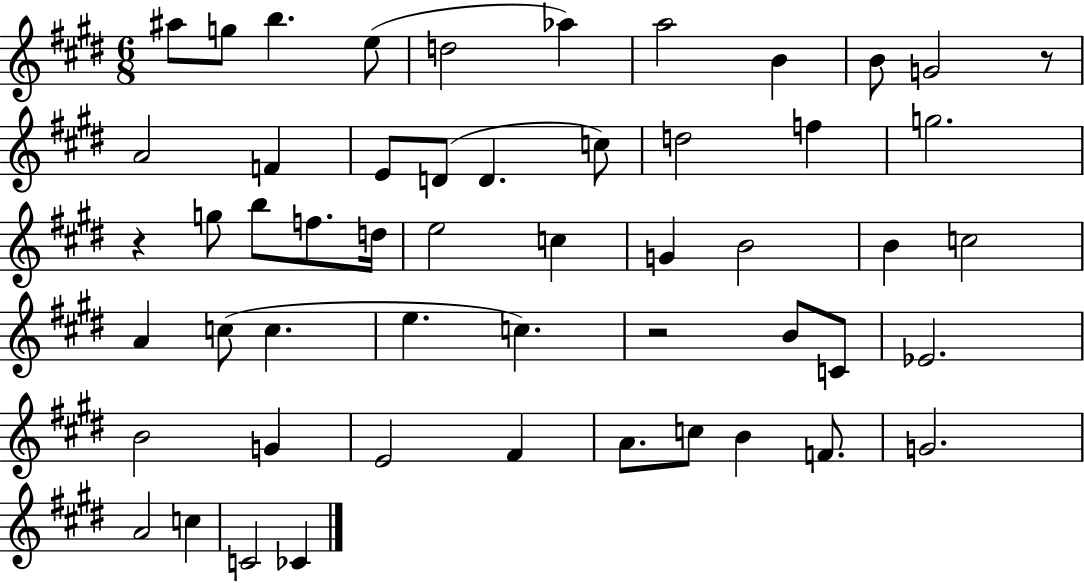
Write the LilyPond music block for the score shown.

{
  \clef treble
  \numericTimeSignature
  \time 6/8
  \key e \major
  ais''8 g''8 b''4. e''8( | d''2 aes''4) | a''2 b'4 | b'8 g'2 r8 | \break a'2 f'4 | e'8 d'8( d'4. c''8) | d''2 f''4 | g''2. | \break r4 g''8 b''8 f''8. d''16 | e''2 c''4 | g'4 b'2 | b'4 c''2 | \break a'4 c''8( c''4. | e''4. c''4.) | r2 b'8 c'8 | ees'2. | \break b'2 g'4 | e'2 fis'4 | a'8. c''8 b'4 f'8. | g'2. | \break a'2 c''4 | c'2 ces'4 | \bar "|."
}